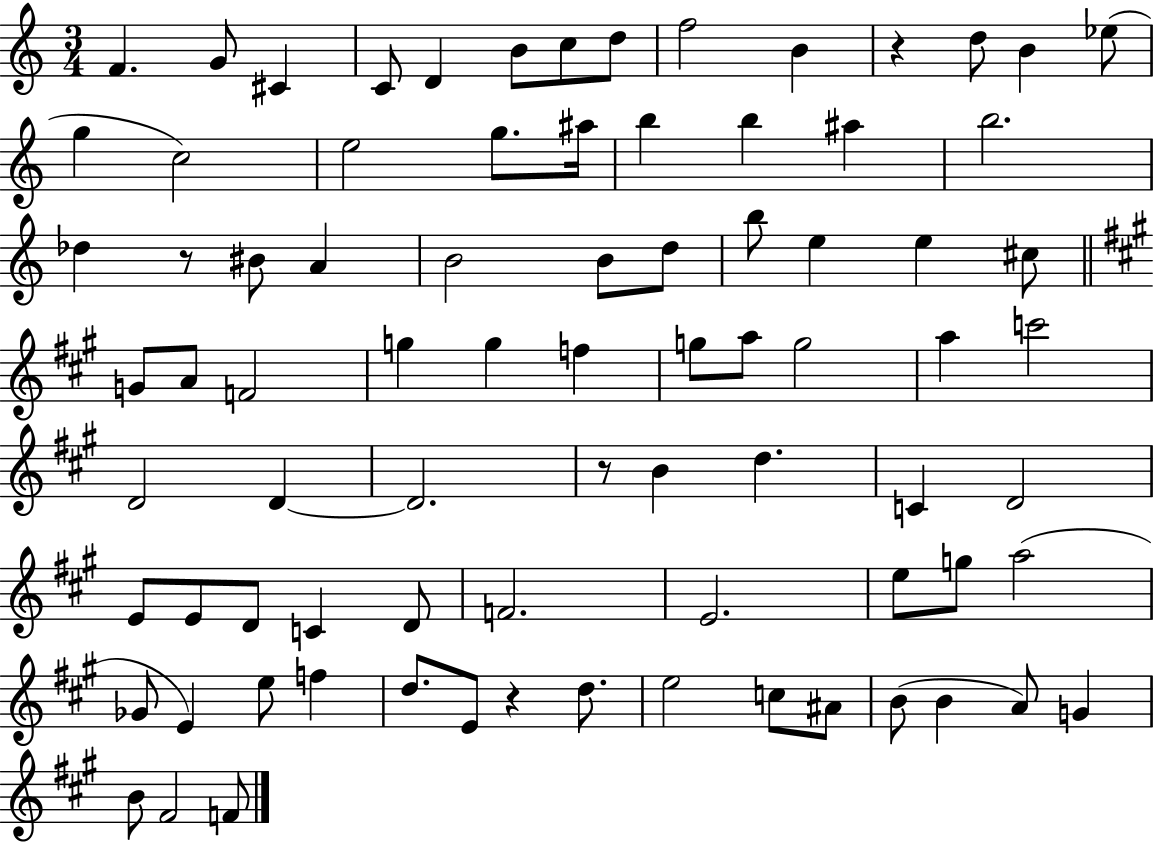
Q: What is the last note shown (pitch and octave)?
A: F4